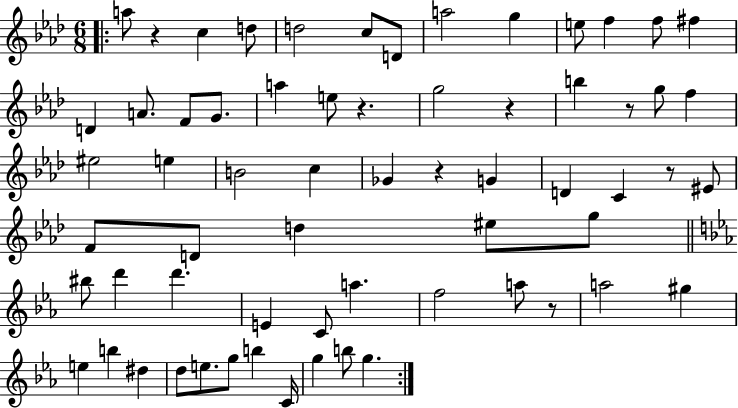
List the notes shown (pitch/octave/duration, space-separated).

A5/e R/q C5/q D5/e D5/h C5/e D4/e A5/h G5/q E5/e F5/q F5/e F#5/q D4/q A4/e. F4/e G4/e. A5/q E5/e R/q. G5/h R/q B5/q R/e G5/e F5/q E#5/h E5/q B4/h C5/q Gb4/q R/q G4/q D4/q C4/q R/e E#4/e F4/e D4/e D5/q E#5/e G5/e B#5/e D6/q D6/q. E4/q C4/e A5/q. F5/h A5/e R/e A5/h G#5/q E5/q B5/q D#5/q D5/e E5/e. G5/e B5/q C4/s G5/q B5/e G5/q.